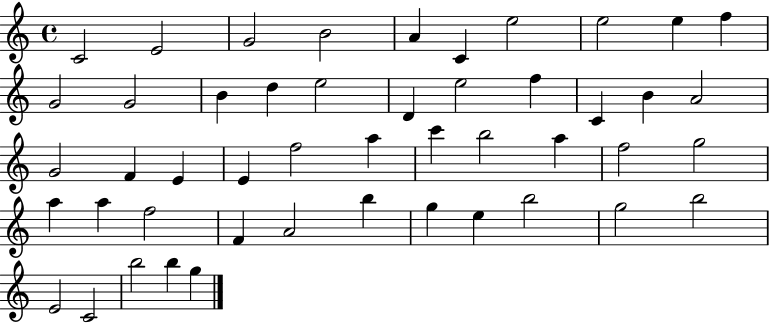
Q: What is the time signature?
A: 4/4